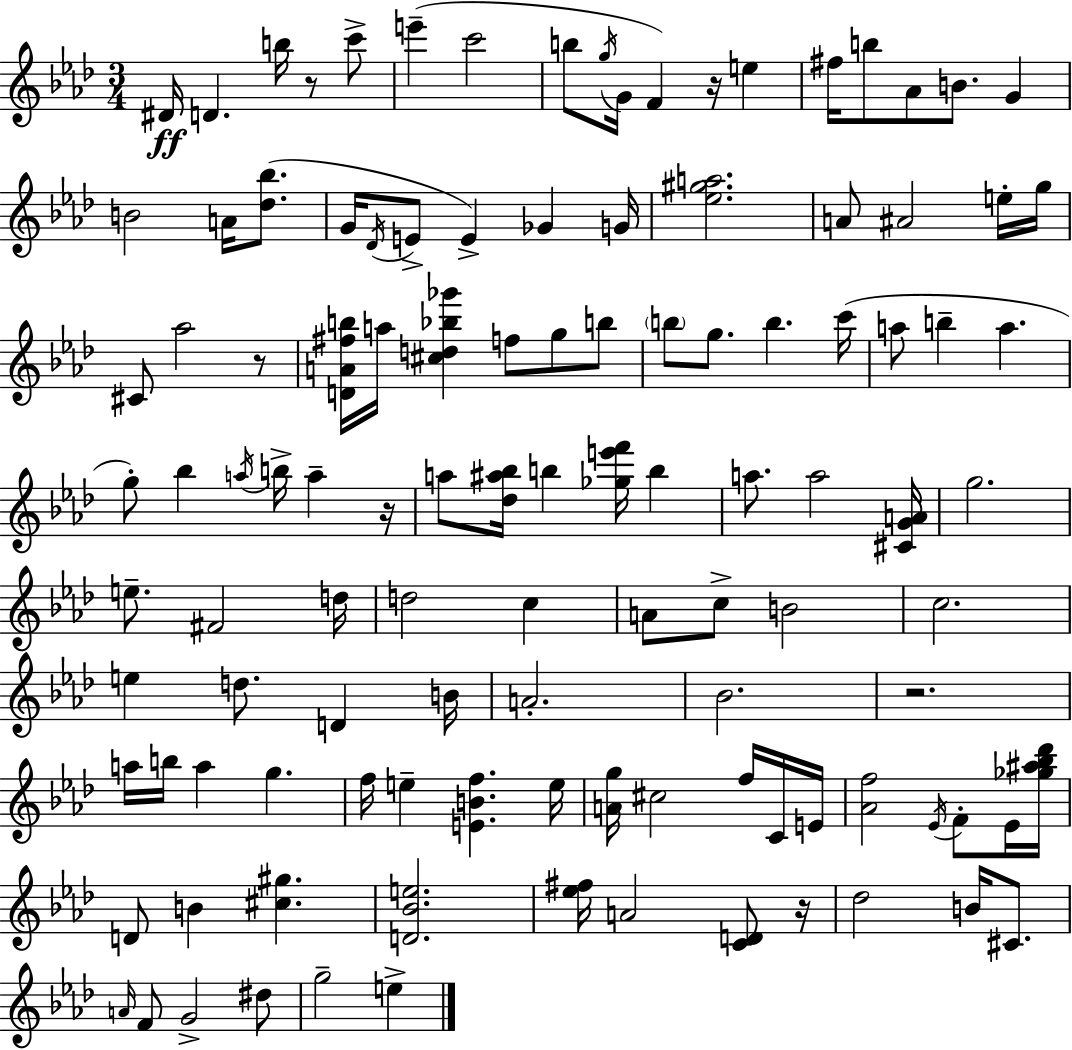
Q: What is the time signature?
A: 3/4